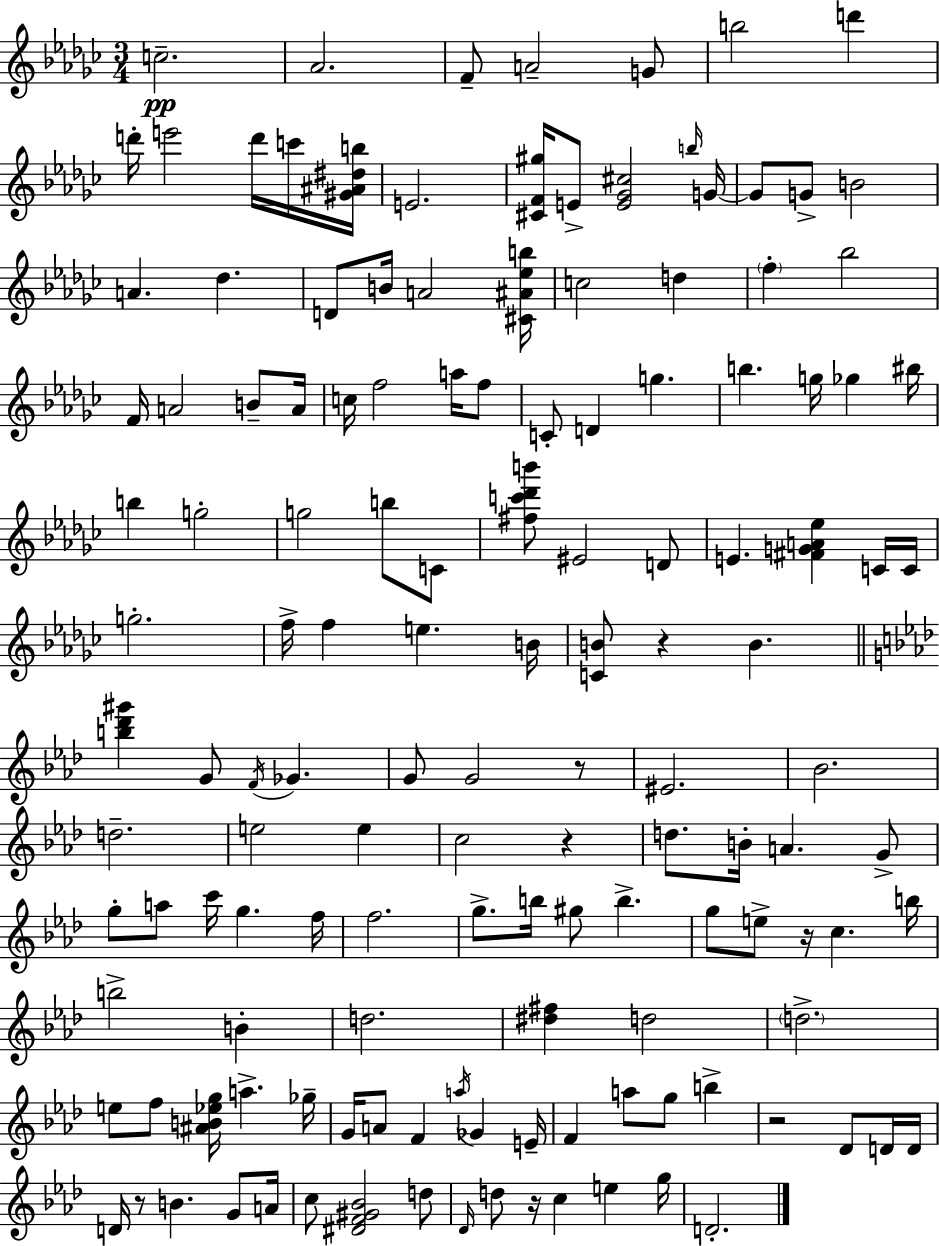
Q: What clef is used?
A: treble